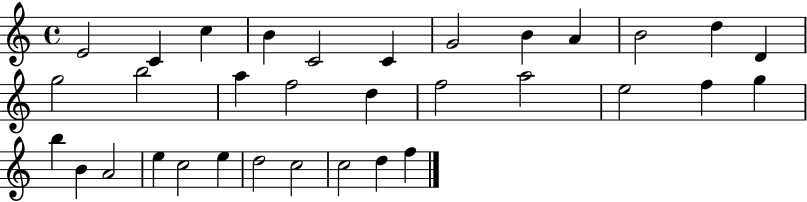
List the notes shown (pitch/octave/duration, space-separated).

E4/h C4/q C5/q B4/q C4/h C4/q G4/h B4/q A4/q B4/h D5/q D4/q G5/h B5/h A5/q F5/h D5/q F5/h A5/h E5/h F5/q G5/q B5/q B4/q A4/h E5/q C5/h E5/q D5/h C5/h C5/h D5/q F5/q